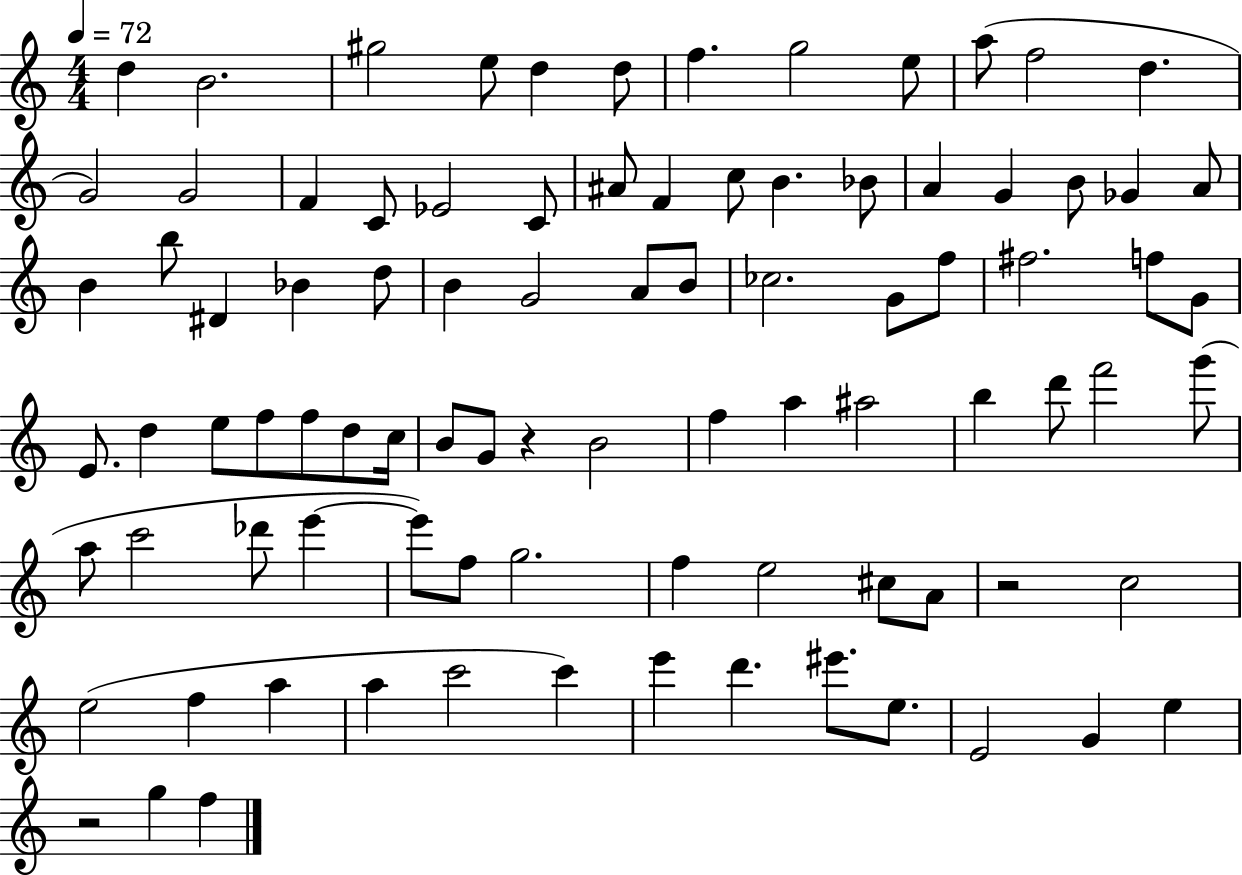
D5/q B4/h. G#5/h E5/e D5/q D5/e F5/q. G5/h E5/e A5/e F5/h D5/q. G4/h G4/h F4/q C4/e Eb4/h C4/e A#4/e F4/q C5/e B4/q. Bb4/e A4/q G4/q B4/e Gb4/q A4/e B4/q B5/e D#4/q Bb4/q D5/e B4/q G4/h A4/e B4/e Cb5/h. G4/e F5/e F#5/h. F5/e G4/e E4/e. D5/q E5/e F5/e F5/e D5/e C5/s B4/e G4/e R/q B4/h F5/q A5/q A#5/h B5/q D6/e F6/h G6/e A5/e C6/h Db6/e E6/q E6/e F5/e G5/h. F5/q E5/h C#5/e A4/e R/h C5/h E5/h F5/q A5/q A5/q C6/h C6/q E6/q D6/q. E#6/e. E5/e. E4/h G4/q E5/q R/h G5/q F5/q